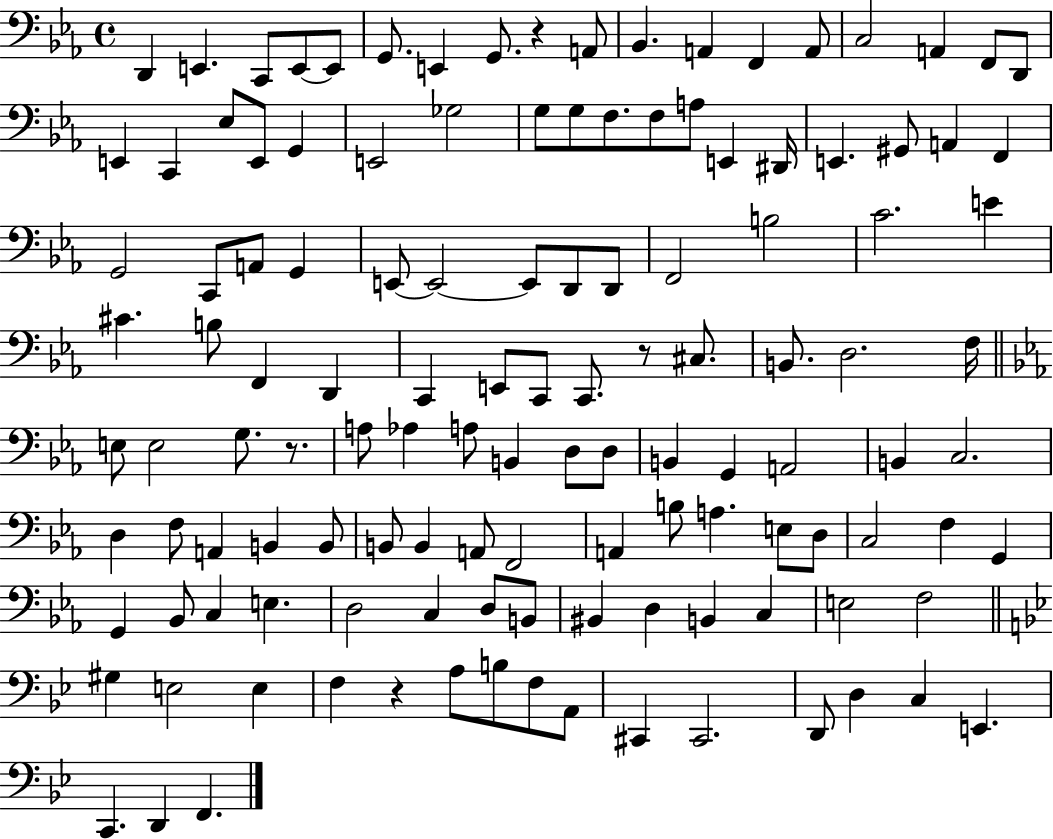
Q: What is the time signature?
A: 4/4